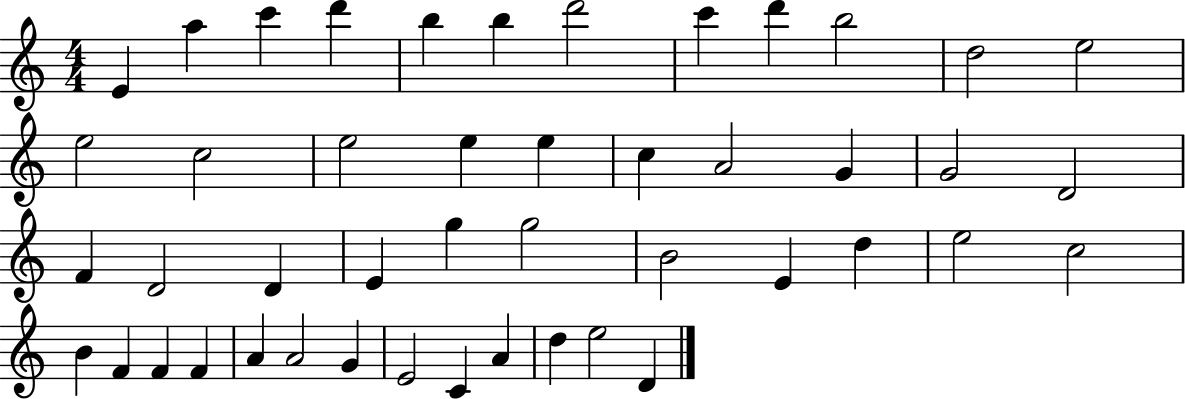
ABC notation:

X:1
T:
M:4/4
L:1/8
K:C
E2 a2 c'2 d'2 | b2 b2 d'4 | c'2 d'2 b4 | d4 e4 |
e4 c4 | e4 e2 e2 | c2 A4 G2 | G4 D4 |
F2 D4 D2 | E2 g2 g4 | B4 E2 d2 | e4 c4 |
B2 F2 F2 F2 | A2 A4 G2 | E4 C2 A2 | d2 e4 D2 |]